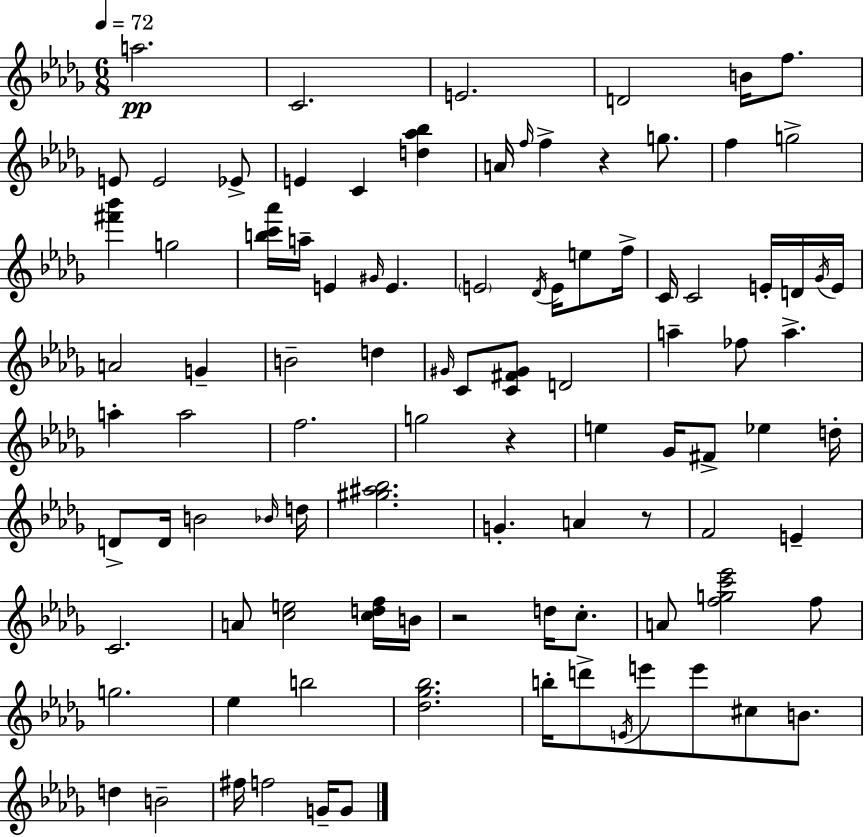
A5/h. C4/h. E4/h. D4/h B4/s F5/e. E4/e E4/h Eb4/e E4/q C4/q [D5,Ab5,Bb5]/q A4/s {F5/s} F5/q R/q G5/e. F5/q G5/h [F#6,Bb6]/q G5/h [B5,C6,Ab6]/s A5/s E4/q {G#4/s} E4/q. E4/h {Db4/s} E4/s E5/e F5/s C4/s C4/h E4/s D4/s {Gb4/s} E4/s A4/h G4/q B4/h D5/q {G#4/s} C4/e [C4,F#4,G#4]/e D4/h A5/q Fb5/e A5/q. A5/q A5/h F5/h. G5/h R/q E5/q Gb4/s F#4/e Eb5/q D5/s D4/e D4/s B4/h {Bb4/s} D5/s [G#5,A#5,Bb5]/h. G4/q. A4/q R/e F4/h E4/q C4/h. A4/e [C5,E5]/h [C5,D5,F5]/s B4/s R/h D5/s C5/e. A4/e [F5,G5,C6,Eb6]/h F5/e G5/h. Eb5/q B5/h [Db5,Gb5,Bb5]/h. B5/s D6/e {E4/s} E6/e E6/e C#5/e B4/e. D5/q B4/h F#5/s F5/h G4/s G4/e